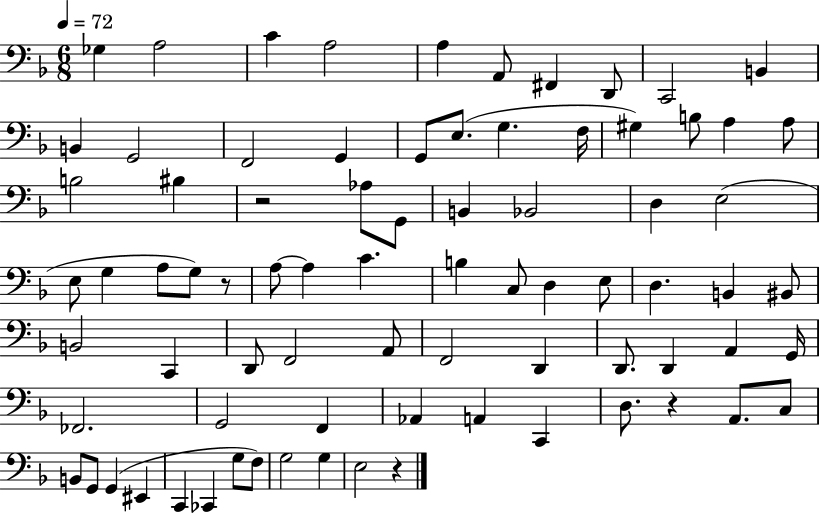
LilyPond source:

{
  \clef bass
  \numericTimeSignature
  \time 6/8
  \key f \major
  \tempo 4 = 72
  ges4 a2 | c'4 a2 | a4 a,8 fis,4 d,8 | c,2 b,4 | \break b,4 g,2 | f,2 g,4 | g,8 e8.( g4. f16 | gis4) b8 a4 a8 | \break b2 bis4 | r2 aes8 g,8 | b,4 bes,2 | d4 e2( | \break e8 g4 a8 g8) r8 | a8~ a4 c'4. | b4 c8 d4 e8 | d4. b,4 bis,8 | \break b,2 c,4 | d,8 f,2 a,8 | f,2 d,4 | d,8. d,4 a,4 g,16 | \break fes,2. | g,2 f,4 | aes,4 a,4 c,4 | d8. r4 a,8. c8 | \break b,8 g,8 g,4( eis,4 | c,4 ces,4 g8 f8) | g2 g4 | e2 r4 | \break \bar "|."
}